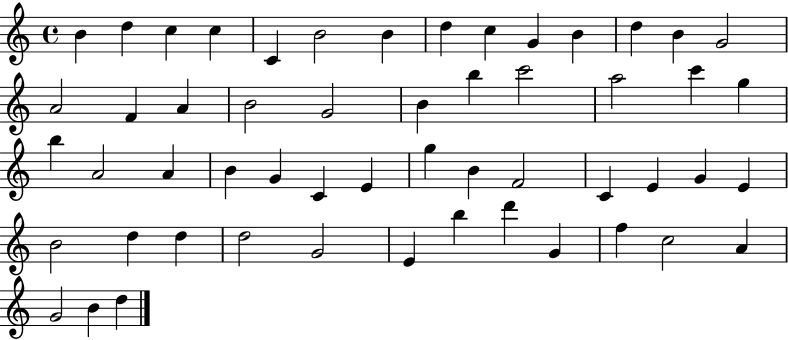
X:1
T:
M:C
L:1/8
K:C
B2 d2 c2 c2 | C2 B4 B2 | d2 c2 G2 B2 | d2 B2 G4 |
A4 F2 A2 | B4 G4 | B2 b2 c'4 | a4 c'2 g2 |
b2 A4 A2 | B2 G2 C2 E2 | g2 B2 F4 | C2 E2 G2 E2 |
B4 d2 d2 | d4 G4 | E2 b2 d'2 G2 | f2 c4 A2 |
G4 B2 d2 |]